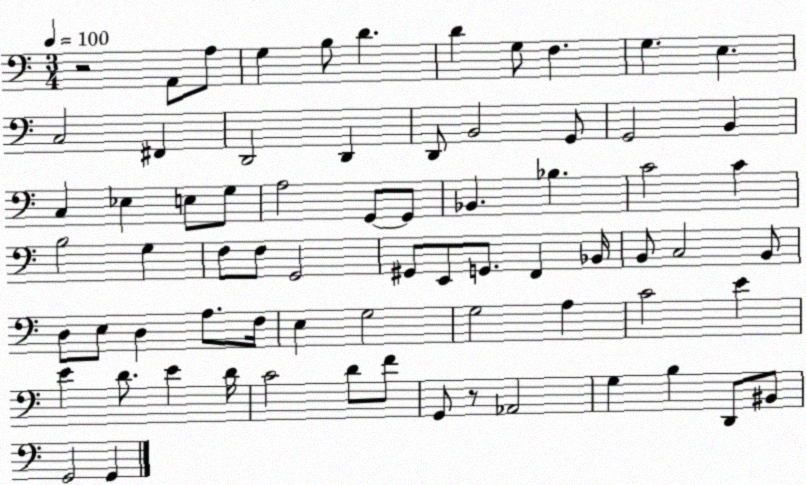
X:1
T:
M:3/4
L:1/8
Q:1/4=100
K:C clef=bass
z4 A,, A, | G,2 B, D3 | D2 G, F,3 | G,3 E,3 |
C,4 ^F,,2 | D,,4 D,,2 | D,, B,,4 G,, | G,,4 B,,2 |
C,2 _E,2 =E, G, | A,4 G,,- G,, | _B,,3 _B,3 | C4 C2 |
B,4 G,2 | F, F, G,,4 | ^G,, E,, =G,,3/2 F,,2 _B,,/2 | B,, C,4 B,, |
D, E, D,2 A,3/2 F,/2 | E,2 G,4 | G,4 A,2 | C4 E2 |
E2 D3/2 E2 D/2 | C4 D F | G,, z _A,,4 | G,2 B,2 D,, ^B,, |
G,,4 G,,2 |]